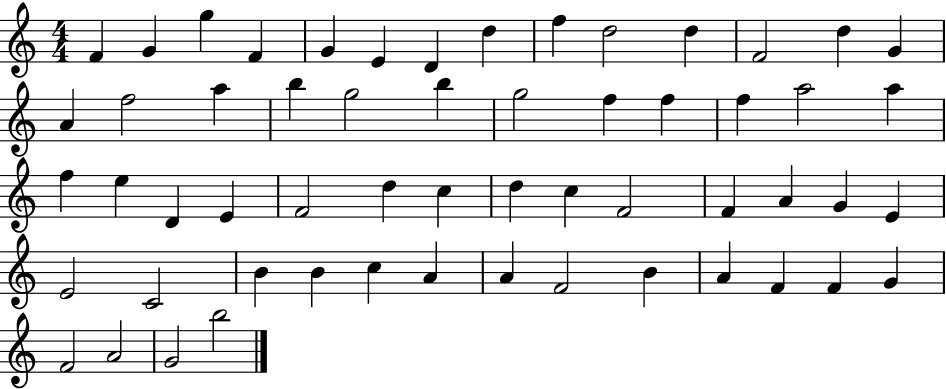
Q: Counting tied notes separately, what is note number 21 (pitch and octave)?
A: G5